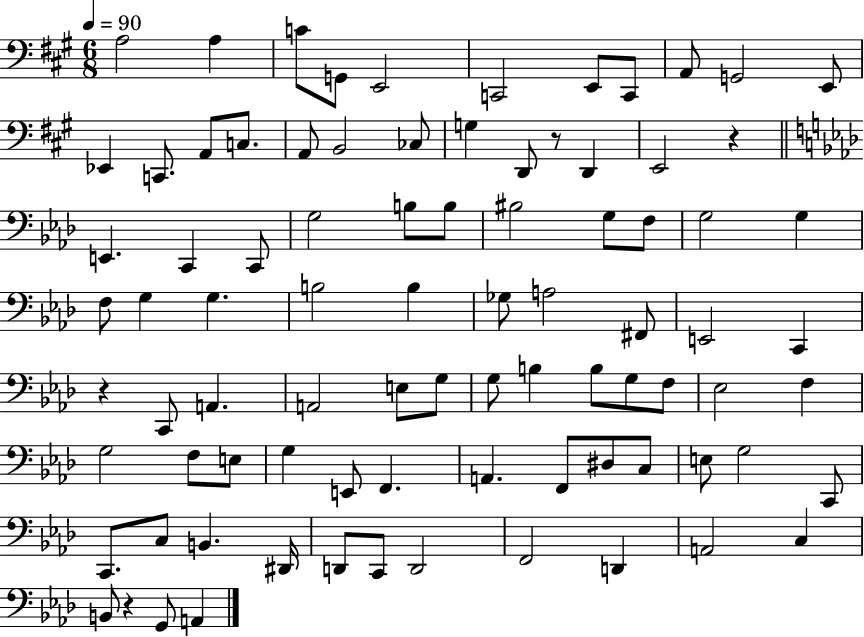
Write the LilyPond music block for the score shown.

{
  \clef bass
  \numericTimeSignature
  \time 6/8
  \key a \major
  \tempo 4 = 90
  a2 a4 | c'8 g,8 e,2 | c,2 e,8 c,8 | a,8 g,2 e,8 | \break ees,4 c,8. a,8 c8. | a,8 b,2 ces8 | g4 d,8 r8 d,4 | e,2 r4 | \break \bar "||" \break \key f \minor e,4. c,4 c,8 | g2 b8 b8 | bis2 g8 f8 | g2 g4 | \break f8 g4 g4. | b2 b4 | ges8 a2 fis,8 | e,2 c,4 | \break r4 c,8 a,4. | a,2 e8 g8 | g8 b4 b8 g8 f8 | ees2 f4 | \break g2 f8 e8 | g4 e,8 f,4. | a,4. f,8 dis8 c8 | e8 g2 c,8 | \break c,8. c8 b,4. dis,16 | d,8 c,8 d,2 | f,2 d,4 | a,2 c4 | \break b,8 r4 g,8 a,4 | \bar "|."
}